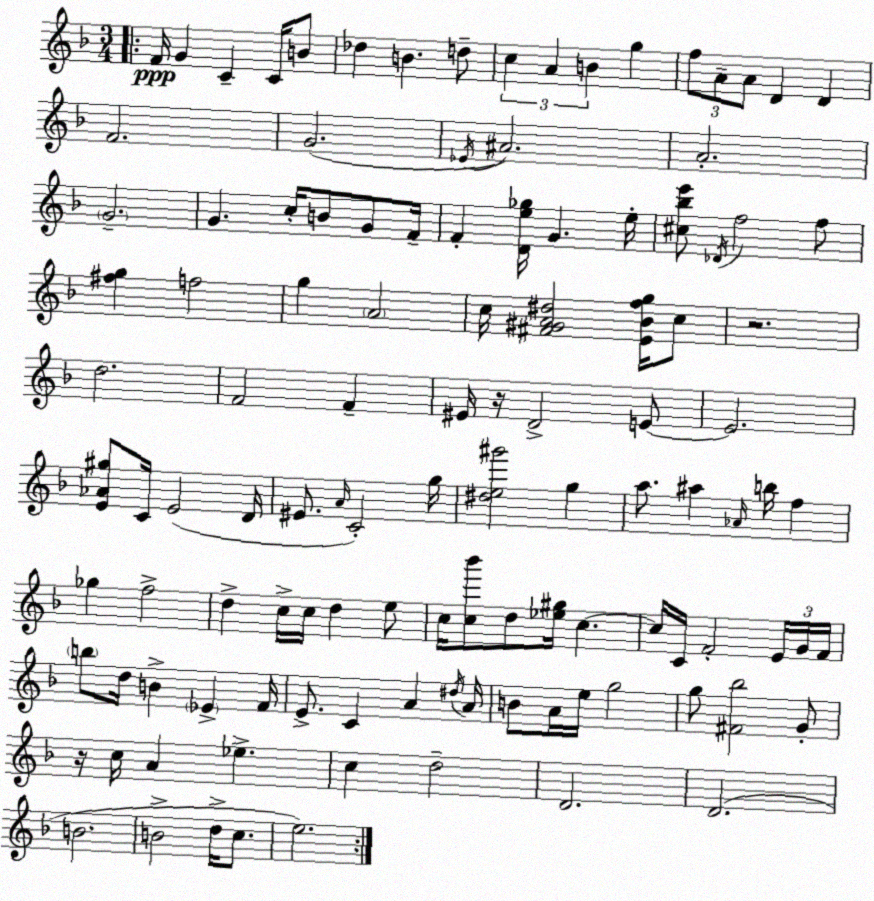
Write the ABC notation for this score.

X:1
T:
M:3/4
L:1/8
K:F
|: !ppp!F/2 G2 !tenuto!C2 C/2 =B | _d2 =B3 !tenuto!=d | (3c2 A2 =B2 g2 | (3f !tenuto!A A D2 D2 |
F6 | (G6 | {/_E/2} ^A6) | .A6 |
!tenuto!G6 | G3 .c/2 =B G !tenuto!F/2 | .F2 [De_g]/2 =G3 .e/2 | [^cbe'] {/_D/2} f4 f |
[^fg]2 =f4 | g2 A4 | c/2 [^F^GA^d]4 [EB=f=g]/2 c | z6 |
d6 | F4 !tenuto!F2 | ^E/2 z/2 !accent!D4 =E- | E6 |
[E_A^g] C/2 (E4 D/2 | ^E3/2 {A/2} .C4) g/2 | [^de^g']4 =g2 | a3/2 ^a2 {_A/2} =b/2 f2 |
_g2 !accent!f4 | !accent!d2 !accent!c/2 c/2 d2 e | c/2 [cb'] d [_e^g]/2 c3- | c/2 C/2 .F4 (3E/2 G/2 F/2 |
=b d/2 !accent!=B2 !accent!_E2 F/2 | !accent!E3/2 C2 A2 {/^d/2} A/2 | =B A/2 e/2 g4 | g [^Fb]4 .G |
z/2 c/2 A2 !accent!_e3 | c2 !tenuto!d4 | D6 | (D6 |
=B6 | !accent!=B4 !accent!d/2 c3/2 | e6) :|